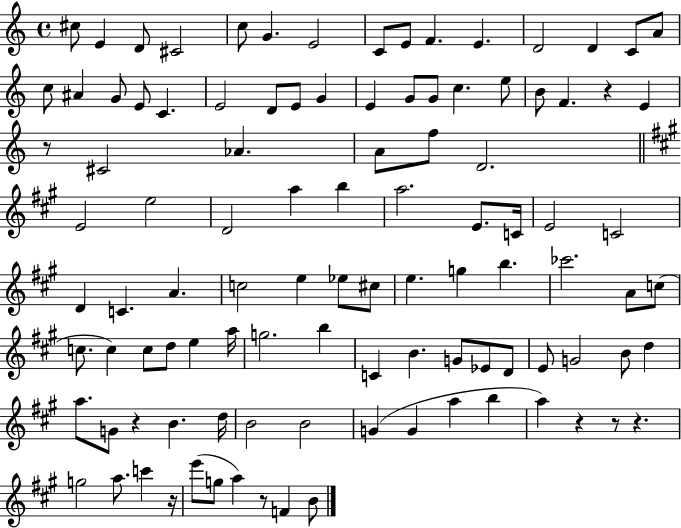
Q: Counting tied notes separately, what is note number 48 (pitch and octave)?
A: D4